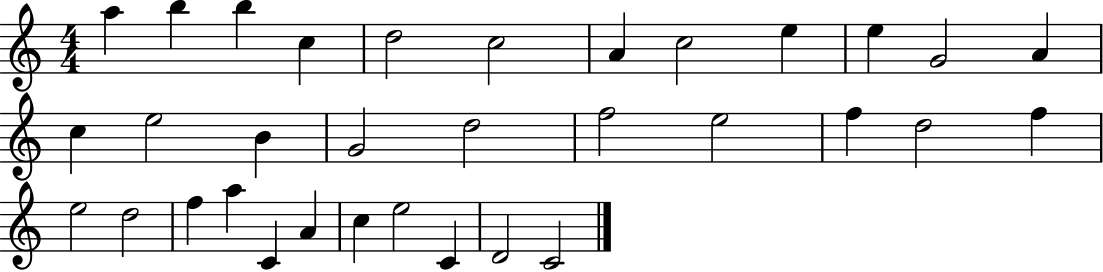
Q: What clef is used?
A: treble